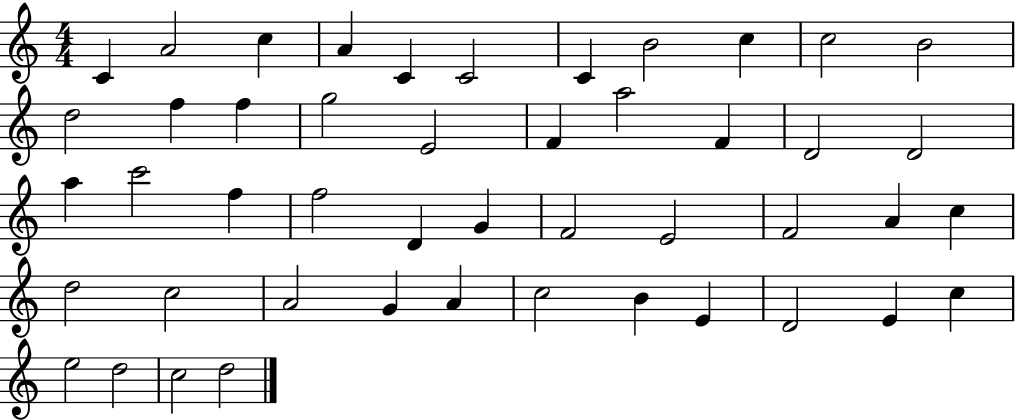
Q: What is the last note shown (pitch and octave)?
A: D5